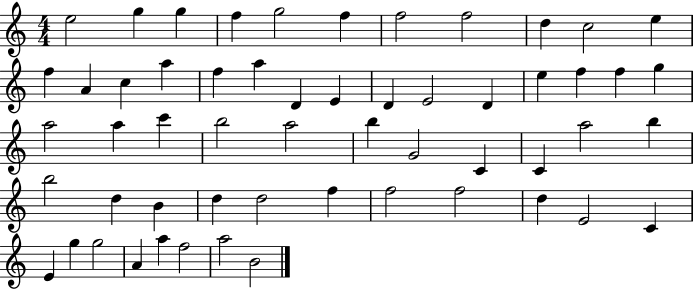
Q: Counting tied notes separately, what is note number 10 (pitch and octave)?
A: C5